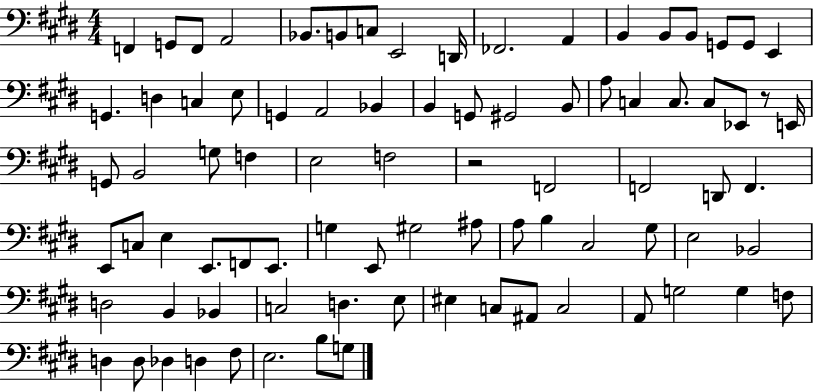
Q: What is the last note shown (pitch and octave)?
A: G3